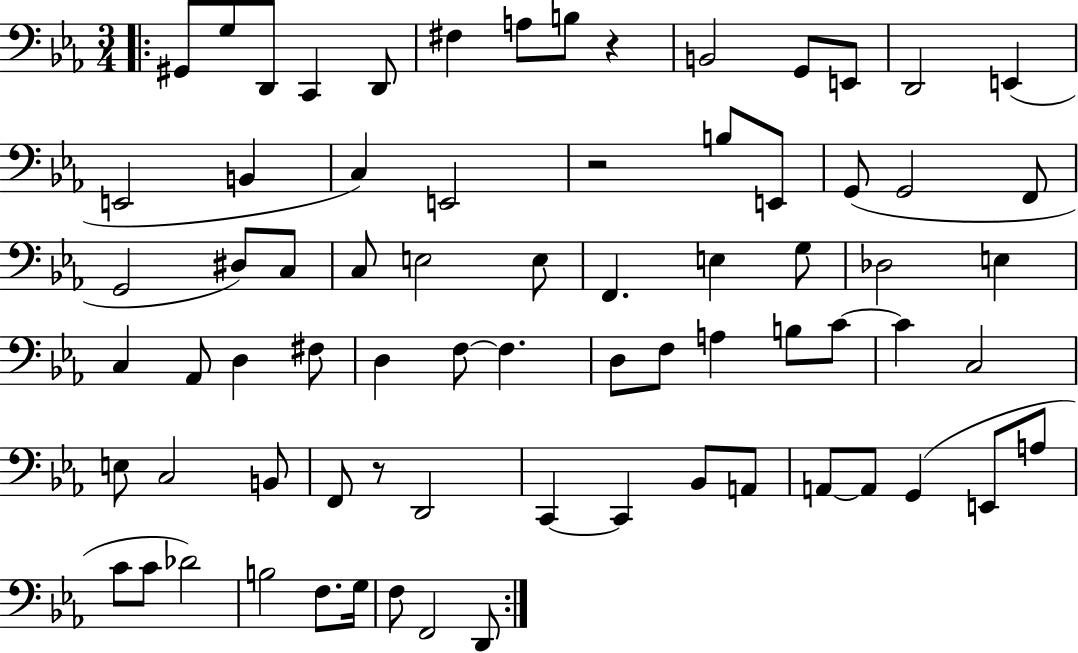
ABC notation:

X:1
T:
M:3/4
L:1/8
K:Eb clef=bass
|: ^G,, =G, D,, C,,2 D,, | ^F,2 =A, =B, z2 | =B,,4 G,, =E,, | D,,4 (=E,,2 |
=E,,4 =B,,2 | C,2) =E,,4 | z4 =B, =E,, | (G,, G,,4 F,, |
G,,4 ^D,) C, | C, =E,4 =E, | F,,3 =E,2 G, | _D,4 =E,2 |
C,2 A,, D,2 ^F, | D,2 F,- F,3 | D, F, =A,2 =B, C- | C2 C,4 |
=E, C,4 =B,, | F,, z D,,4 | C,,2- C,,2 B,, =A,, | =A,,- =A,, (G,,2 =E,, =A, |
C C _D4) | =B,4 F,3/2 G,/2 | F, F,,4 D,, :|